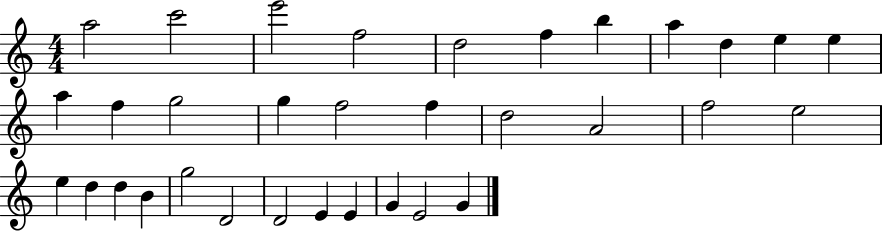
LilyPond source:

{
  \clef treble
  \numericTimeSignature
  \time 4/4
  \key c \major
  a''2 c'''2 | e'''2 f''2 | d''2 f''4 b''4 | a''4 d''4 e''4 e''4 | \break a''4 f''4 g''2 | g''4 f''2 f''4 | d''2 a'2 | f''2 e''2 | \break e''4 d''4 d''4 b'4 | g''2 d'2 | d'2 e'4 e'4 | g'4 e'2 g'4 | \break \bar "|."
}